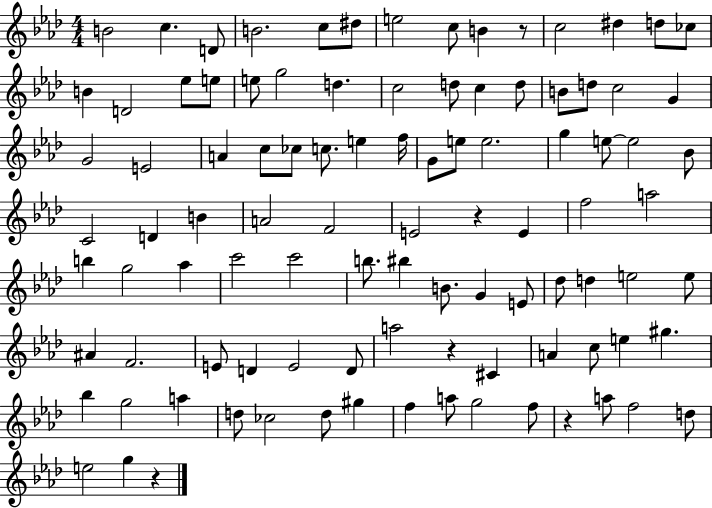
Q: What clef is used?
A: treble